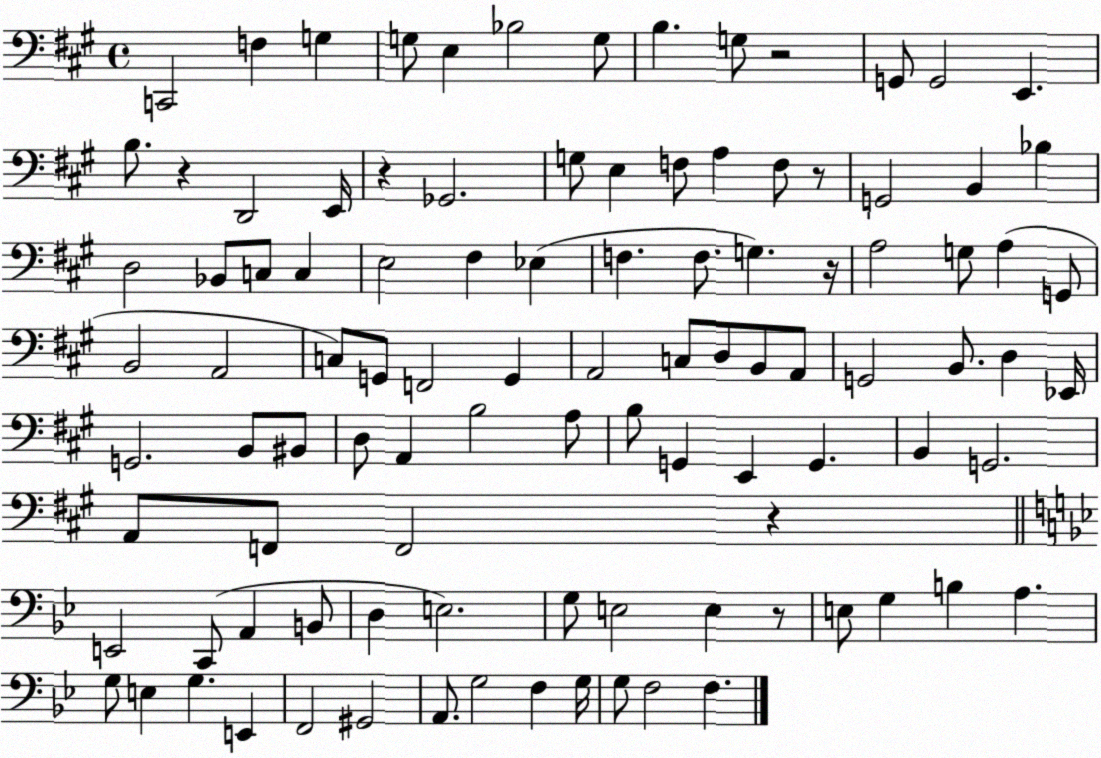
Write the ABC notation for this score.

X:1
T:
M:C
L:1/8
K:A clef=bass
=C,,4 =F,2 =G,2 | =G, E,2 _B,4 =G, | B,3 =G, z4 | =G,, =G,,4 E,,3 |
B,3/2 z2 D,,4 E,,/2 | z2 _G,,6 | =G, E,2 =F, A,2 =F, z | =G,,4 B,,2 _B,2 |
D,4 _B,, =C, =C,2 | E,4 F,2 (_E,2 | =F,3 =F,3/2 =G,3) z/2 | A,4 =G, (A,2 =G,, |
B,,4 A,,4 | =C,) =G,, =F,,4 =G,,2 | A,,4 =C, D, B,, A,, | =G,,4 B,,3/2 D,2 _E,,/2 |
=G,,6 B,, ^B,, | D, A,,2 B,4 A, | B, =G,,2 E,,2 =G,,3 | B,,2 =G,,6 |
A,, =F,, =F,,4 z2 ||
K:Bb clef=bass
=E,,4 (C,, A,,2 =B,, | D,2 =E,6) | G, =E,4 =E,2 z | =E, G,2 =B,2 A,3 |
G, =E,2 G,3 =E,,2 | F,,4 ^G,,4 | A,,3/2 G,4 F,2 G,/2 | G, F,4 F,3 |]